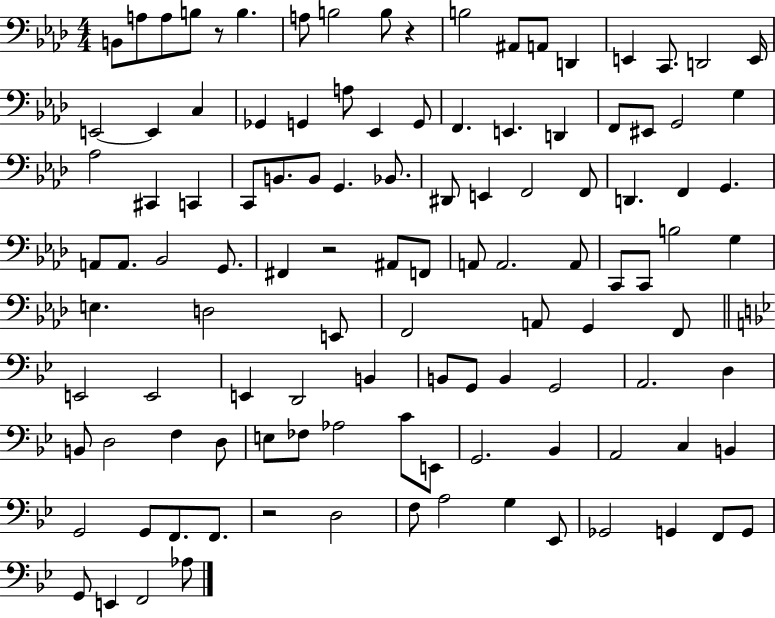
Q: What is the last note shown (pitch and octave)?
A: Ab3